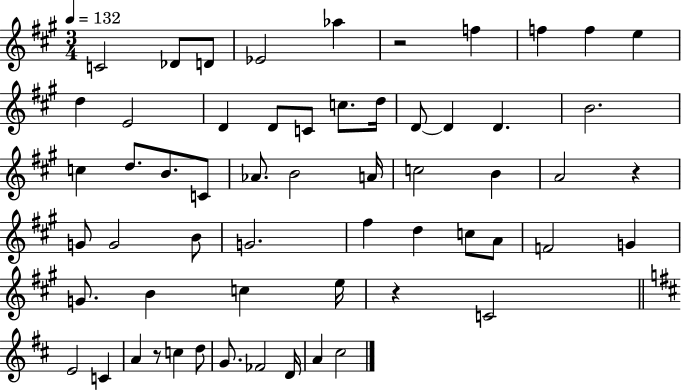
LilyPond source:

{
  \clef treble
  \numericTimeSignature
  \time 3/4
  \key a \major
  \tempo 4 = 132
  c'2 des'8 d'8 | ees'2 aes''4 | r2 f''4 | f''4 f''4 e''4 | \break d''4 e'2 | d'4 d'8 c'8 c''8. d''16 | d'8~ d'4 d'4. | b'2. | \break c''4 d''8. b'8. c'8 | aes'8. b'2 a'16 | c''2 b'4 | a'2 r4 | \break g'8 g'2 b'8 | g'2. | fis''4 d''4 c''8 a'8 | f'2 g'4 | \break g'8. b'4 c''4 e''16 | r4 c'2 | \bar "||" \break \key b \minor e'2 c'4 | a'4 r8 c''4 d''8 | g'8. fes'2 d'16 | a'4 cis''2 | \break \bar "|."
}